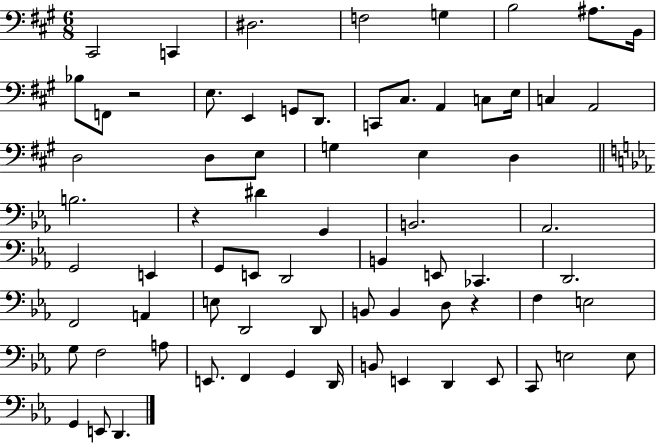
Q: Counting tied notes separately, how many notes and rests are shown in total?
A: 71